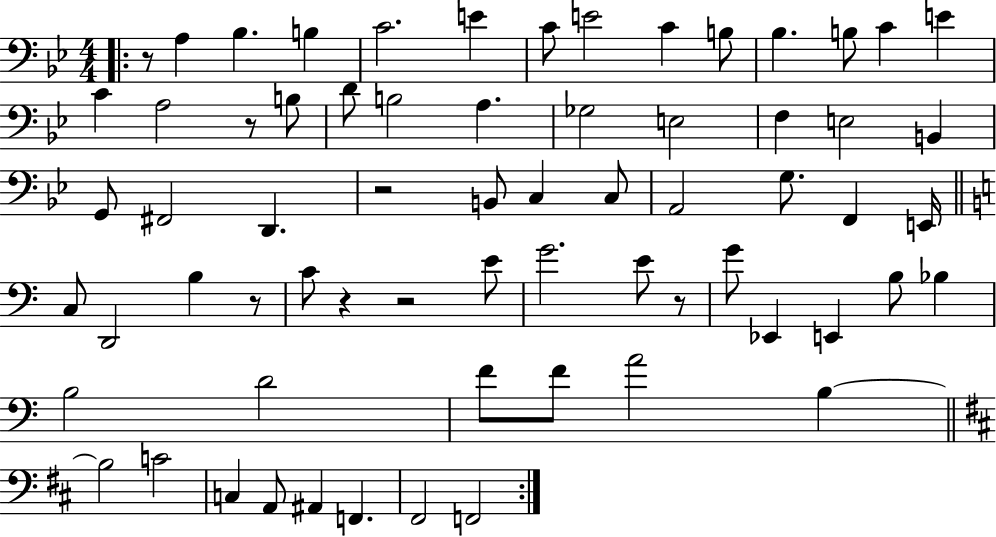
{
  \clef bass
  \numericTimeSignature
  \time 4/4
  \key bes \major
  \repeat volta 2 { \bar ".|:" r8 a4 bes4. b4 | c'2. e'4 | c'8 e'2 c'4 b8 | bes4. b8 c'4 e'4 | \break c'4 a2 r8 b8 | d'8 b2 a4. | ges2 e2 | f4 e2 b,4 | \break g,8 fis,2 d,4. | r2 b,8 c4 c8 | a,2 g8. f,4 e,16 | \bar "||" \break \key c \major c8 d,2 b4 r8 | c'8 r4 r2 e'8 | g'2. e'8 r8 | g'8 ees,4 e,4 b8 bes4 | \break b2 d'2 | f'8 f'8 a'2 b4~ | \bar "||" \break \key d \major b2 c'2 | c4 a,8 ais,4 f,4. | fis,2 f,2 | }
}